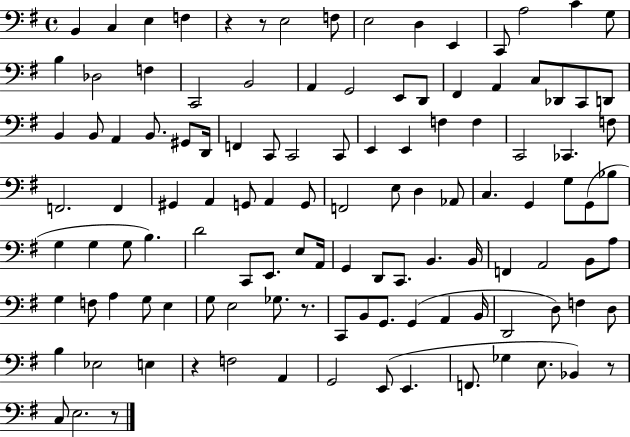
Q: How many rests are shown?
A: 6